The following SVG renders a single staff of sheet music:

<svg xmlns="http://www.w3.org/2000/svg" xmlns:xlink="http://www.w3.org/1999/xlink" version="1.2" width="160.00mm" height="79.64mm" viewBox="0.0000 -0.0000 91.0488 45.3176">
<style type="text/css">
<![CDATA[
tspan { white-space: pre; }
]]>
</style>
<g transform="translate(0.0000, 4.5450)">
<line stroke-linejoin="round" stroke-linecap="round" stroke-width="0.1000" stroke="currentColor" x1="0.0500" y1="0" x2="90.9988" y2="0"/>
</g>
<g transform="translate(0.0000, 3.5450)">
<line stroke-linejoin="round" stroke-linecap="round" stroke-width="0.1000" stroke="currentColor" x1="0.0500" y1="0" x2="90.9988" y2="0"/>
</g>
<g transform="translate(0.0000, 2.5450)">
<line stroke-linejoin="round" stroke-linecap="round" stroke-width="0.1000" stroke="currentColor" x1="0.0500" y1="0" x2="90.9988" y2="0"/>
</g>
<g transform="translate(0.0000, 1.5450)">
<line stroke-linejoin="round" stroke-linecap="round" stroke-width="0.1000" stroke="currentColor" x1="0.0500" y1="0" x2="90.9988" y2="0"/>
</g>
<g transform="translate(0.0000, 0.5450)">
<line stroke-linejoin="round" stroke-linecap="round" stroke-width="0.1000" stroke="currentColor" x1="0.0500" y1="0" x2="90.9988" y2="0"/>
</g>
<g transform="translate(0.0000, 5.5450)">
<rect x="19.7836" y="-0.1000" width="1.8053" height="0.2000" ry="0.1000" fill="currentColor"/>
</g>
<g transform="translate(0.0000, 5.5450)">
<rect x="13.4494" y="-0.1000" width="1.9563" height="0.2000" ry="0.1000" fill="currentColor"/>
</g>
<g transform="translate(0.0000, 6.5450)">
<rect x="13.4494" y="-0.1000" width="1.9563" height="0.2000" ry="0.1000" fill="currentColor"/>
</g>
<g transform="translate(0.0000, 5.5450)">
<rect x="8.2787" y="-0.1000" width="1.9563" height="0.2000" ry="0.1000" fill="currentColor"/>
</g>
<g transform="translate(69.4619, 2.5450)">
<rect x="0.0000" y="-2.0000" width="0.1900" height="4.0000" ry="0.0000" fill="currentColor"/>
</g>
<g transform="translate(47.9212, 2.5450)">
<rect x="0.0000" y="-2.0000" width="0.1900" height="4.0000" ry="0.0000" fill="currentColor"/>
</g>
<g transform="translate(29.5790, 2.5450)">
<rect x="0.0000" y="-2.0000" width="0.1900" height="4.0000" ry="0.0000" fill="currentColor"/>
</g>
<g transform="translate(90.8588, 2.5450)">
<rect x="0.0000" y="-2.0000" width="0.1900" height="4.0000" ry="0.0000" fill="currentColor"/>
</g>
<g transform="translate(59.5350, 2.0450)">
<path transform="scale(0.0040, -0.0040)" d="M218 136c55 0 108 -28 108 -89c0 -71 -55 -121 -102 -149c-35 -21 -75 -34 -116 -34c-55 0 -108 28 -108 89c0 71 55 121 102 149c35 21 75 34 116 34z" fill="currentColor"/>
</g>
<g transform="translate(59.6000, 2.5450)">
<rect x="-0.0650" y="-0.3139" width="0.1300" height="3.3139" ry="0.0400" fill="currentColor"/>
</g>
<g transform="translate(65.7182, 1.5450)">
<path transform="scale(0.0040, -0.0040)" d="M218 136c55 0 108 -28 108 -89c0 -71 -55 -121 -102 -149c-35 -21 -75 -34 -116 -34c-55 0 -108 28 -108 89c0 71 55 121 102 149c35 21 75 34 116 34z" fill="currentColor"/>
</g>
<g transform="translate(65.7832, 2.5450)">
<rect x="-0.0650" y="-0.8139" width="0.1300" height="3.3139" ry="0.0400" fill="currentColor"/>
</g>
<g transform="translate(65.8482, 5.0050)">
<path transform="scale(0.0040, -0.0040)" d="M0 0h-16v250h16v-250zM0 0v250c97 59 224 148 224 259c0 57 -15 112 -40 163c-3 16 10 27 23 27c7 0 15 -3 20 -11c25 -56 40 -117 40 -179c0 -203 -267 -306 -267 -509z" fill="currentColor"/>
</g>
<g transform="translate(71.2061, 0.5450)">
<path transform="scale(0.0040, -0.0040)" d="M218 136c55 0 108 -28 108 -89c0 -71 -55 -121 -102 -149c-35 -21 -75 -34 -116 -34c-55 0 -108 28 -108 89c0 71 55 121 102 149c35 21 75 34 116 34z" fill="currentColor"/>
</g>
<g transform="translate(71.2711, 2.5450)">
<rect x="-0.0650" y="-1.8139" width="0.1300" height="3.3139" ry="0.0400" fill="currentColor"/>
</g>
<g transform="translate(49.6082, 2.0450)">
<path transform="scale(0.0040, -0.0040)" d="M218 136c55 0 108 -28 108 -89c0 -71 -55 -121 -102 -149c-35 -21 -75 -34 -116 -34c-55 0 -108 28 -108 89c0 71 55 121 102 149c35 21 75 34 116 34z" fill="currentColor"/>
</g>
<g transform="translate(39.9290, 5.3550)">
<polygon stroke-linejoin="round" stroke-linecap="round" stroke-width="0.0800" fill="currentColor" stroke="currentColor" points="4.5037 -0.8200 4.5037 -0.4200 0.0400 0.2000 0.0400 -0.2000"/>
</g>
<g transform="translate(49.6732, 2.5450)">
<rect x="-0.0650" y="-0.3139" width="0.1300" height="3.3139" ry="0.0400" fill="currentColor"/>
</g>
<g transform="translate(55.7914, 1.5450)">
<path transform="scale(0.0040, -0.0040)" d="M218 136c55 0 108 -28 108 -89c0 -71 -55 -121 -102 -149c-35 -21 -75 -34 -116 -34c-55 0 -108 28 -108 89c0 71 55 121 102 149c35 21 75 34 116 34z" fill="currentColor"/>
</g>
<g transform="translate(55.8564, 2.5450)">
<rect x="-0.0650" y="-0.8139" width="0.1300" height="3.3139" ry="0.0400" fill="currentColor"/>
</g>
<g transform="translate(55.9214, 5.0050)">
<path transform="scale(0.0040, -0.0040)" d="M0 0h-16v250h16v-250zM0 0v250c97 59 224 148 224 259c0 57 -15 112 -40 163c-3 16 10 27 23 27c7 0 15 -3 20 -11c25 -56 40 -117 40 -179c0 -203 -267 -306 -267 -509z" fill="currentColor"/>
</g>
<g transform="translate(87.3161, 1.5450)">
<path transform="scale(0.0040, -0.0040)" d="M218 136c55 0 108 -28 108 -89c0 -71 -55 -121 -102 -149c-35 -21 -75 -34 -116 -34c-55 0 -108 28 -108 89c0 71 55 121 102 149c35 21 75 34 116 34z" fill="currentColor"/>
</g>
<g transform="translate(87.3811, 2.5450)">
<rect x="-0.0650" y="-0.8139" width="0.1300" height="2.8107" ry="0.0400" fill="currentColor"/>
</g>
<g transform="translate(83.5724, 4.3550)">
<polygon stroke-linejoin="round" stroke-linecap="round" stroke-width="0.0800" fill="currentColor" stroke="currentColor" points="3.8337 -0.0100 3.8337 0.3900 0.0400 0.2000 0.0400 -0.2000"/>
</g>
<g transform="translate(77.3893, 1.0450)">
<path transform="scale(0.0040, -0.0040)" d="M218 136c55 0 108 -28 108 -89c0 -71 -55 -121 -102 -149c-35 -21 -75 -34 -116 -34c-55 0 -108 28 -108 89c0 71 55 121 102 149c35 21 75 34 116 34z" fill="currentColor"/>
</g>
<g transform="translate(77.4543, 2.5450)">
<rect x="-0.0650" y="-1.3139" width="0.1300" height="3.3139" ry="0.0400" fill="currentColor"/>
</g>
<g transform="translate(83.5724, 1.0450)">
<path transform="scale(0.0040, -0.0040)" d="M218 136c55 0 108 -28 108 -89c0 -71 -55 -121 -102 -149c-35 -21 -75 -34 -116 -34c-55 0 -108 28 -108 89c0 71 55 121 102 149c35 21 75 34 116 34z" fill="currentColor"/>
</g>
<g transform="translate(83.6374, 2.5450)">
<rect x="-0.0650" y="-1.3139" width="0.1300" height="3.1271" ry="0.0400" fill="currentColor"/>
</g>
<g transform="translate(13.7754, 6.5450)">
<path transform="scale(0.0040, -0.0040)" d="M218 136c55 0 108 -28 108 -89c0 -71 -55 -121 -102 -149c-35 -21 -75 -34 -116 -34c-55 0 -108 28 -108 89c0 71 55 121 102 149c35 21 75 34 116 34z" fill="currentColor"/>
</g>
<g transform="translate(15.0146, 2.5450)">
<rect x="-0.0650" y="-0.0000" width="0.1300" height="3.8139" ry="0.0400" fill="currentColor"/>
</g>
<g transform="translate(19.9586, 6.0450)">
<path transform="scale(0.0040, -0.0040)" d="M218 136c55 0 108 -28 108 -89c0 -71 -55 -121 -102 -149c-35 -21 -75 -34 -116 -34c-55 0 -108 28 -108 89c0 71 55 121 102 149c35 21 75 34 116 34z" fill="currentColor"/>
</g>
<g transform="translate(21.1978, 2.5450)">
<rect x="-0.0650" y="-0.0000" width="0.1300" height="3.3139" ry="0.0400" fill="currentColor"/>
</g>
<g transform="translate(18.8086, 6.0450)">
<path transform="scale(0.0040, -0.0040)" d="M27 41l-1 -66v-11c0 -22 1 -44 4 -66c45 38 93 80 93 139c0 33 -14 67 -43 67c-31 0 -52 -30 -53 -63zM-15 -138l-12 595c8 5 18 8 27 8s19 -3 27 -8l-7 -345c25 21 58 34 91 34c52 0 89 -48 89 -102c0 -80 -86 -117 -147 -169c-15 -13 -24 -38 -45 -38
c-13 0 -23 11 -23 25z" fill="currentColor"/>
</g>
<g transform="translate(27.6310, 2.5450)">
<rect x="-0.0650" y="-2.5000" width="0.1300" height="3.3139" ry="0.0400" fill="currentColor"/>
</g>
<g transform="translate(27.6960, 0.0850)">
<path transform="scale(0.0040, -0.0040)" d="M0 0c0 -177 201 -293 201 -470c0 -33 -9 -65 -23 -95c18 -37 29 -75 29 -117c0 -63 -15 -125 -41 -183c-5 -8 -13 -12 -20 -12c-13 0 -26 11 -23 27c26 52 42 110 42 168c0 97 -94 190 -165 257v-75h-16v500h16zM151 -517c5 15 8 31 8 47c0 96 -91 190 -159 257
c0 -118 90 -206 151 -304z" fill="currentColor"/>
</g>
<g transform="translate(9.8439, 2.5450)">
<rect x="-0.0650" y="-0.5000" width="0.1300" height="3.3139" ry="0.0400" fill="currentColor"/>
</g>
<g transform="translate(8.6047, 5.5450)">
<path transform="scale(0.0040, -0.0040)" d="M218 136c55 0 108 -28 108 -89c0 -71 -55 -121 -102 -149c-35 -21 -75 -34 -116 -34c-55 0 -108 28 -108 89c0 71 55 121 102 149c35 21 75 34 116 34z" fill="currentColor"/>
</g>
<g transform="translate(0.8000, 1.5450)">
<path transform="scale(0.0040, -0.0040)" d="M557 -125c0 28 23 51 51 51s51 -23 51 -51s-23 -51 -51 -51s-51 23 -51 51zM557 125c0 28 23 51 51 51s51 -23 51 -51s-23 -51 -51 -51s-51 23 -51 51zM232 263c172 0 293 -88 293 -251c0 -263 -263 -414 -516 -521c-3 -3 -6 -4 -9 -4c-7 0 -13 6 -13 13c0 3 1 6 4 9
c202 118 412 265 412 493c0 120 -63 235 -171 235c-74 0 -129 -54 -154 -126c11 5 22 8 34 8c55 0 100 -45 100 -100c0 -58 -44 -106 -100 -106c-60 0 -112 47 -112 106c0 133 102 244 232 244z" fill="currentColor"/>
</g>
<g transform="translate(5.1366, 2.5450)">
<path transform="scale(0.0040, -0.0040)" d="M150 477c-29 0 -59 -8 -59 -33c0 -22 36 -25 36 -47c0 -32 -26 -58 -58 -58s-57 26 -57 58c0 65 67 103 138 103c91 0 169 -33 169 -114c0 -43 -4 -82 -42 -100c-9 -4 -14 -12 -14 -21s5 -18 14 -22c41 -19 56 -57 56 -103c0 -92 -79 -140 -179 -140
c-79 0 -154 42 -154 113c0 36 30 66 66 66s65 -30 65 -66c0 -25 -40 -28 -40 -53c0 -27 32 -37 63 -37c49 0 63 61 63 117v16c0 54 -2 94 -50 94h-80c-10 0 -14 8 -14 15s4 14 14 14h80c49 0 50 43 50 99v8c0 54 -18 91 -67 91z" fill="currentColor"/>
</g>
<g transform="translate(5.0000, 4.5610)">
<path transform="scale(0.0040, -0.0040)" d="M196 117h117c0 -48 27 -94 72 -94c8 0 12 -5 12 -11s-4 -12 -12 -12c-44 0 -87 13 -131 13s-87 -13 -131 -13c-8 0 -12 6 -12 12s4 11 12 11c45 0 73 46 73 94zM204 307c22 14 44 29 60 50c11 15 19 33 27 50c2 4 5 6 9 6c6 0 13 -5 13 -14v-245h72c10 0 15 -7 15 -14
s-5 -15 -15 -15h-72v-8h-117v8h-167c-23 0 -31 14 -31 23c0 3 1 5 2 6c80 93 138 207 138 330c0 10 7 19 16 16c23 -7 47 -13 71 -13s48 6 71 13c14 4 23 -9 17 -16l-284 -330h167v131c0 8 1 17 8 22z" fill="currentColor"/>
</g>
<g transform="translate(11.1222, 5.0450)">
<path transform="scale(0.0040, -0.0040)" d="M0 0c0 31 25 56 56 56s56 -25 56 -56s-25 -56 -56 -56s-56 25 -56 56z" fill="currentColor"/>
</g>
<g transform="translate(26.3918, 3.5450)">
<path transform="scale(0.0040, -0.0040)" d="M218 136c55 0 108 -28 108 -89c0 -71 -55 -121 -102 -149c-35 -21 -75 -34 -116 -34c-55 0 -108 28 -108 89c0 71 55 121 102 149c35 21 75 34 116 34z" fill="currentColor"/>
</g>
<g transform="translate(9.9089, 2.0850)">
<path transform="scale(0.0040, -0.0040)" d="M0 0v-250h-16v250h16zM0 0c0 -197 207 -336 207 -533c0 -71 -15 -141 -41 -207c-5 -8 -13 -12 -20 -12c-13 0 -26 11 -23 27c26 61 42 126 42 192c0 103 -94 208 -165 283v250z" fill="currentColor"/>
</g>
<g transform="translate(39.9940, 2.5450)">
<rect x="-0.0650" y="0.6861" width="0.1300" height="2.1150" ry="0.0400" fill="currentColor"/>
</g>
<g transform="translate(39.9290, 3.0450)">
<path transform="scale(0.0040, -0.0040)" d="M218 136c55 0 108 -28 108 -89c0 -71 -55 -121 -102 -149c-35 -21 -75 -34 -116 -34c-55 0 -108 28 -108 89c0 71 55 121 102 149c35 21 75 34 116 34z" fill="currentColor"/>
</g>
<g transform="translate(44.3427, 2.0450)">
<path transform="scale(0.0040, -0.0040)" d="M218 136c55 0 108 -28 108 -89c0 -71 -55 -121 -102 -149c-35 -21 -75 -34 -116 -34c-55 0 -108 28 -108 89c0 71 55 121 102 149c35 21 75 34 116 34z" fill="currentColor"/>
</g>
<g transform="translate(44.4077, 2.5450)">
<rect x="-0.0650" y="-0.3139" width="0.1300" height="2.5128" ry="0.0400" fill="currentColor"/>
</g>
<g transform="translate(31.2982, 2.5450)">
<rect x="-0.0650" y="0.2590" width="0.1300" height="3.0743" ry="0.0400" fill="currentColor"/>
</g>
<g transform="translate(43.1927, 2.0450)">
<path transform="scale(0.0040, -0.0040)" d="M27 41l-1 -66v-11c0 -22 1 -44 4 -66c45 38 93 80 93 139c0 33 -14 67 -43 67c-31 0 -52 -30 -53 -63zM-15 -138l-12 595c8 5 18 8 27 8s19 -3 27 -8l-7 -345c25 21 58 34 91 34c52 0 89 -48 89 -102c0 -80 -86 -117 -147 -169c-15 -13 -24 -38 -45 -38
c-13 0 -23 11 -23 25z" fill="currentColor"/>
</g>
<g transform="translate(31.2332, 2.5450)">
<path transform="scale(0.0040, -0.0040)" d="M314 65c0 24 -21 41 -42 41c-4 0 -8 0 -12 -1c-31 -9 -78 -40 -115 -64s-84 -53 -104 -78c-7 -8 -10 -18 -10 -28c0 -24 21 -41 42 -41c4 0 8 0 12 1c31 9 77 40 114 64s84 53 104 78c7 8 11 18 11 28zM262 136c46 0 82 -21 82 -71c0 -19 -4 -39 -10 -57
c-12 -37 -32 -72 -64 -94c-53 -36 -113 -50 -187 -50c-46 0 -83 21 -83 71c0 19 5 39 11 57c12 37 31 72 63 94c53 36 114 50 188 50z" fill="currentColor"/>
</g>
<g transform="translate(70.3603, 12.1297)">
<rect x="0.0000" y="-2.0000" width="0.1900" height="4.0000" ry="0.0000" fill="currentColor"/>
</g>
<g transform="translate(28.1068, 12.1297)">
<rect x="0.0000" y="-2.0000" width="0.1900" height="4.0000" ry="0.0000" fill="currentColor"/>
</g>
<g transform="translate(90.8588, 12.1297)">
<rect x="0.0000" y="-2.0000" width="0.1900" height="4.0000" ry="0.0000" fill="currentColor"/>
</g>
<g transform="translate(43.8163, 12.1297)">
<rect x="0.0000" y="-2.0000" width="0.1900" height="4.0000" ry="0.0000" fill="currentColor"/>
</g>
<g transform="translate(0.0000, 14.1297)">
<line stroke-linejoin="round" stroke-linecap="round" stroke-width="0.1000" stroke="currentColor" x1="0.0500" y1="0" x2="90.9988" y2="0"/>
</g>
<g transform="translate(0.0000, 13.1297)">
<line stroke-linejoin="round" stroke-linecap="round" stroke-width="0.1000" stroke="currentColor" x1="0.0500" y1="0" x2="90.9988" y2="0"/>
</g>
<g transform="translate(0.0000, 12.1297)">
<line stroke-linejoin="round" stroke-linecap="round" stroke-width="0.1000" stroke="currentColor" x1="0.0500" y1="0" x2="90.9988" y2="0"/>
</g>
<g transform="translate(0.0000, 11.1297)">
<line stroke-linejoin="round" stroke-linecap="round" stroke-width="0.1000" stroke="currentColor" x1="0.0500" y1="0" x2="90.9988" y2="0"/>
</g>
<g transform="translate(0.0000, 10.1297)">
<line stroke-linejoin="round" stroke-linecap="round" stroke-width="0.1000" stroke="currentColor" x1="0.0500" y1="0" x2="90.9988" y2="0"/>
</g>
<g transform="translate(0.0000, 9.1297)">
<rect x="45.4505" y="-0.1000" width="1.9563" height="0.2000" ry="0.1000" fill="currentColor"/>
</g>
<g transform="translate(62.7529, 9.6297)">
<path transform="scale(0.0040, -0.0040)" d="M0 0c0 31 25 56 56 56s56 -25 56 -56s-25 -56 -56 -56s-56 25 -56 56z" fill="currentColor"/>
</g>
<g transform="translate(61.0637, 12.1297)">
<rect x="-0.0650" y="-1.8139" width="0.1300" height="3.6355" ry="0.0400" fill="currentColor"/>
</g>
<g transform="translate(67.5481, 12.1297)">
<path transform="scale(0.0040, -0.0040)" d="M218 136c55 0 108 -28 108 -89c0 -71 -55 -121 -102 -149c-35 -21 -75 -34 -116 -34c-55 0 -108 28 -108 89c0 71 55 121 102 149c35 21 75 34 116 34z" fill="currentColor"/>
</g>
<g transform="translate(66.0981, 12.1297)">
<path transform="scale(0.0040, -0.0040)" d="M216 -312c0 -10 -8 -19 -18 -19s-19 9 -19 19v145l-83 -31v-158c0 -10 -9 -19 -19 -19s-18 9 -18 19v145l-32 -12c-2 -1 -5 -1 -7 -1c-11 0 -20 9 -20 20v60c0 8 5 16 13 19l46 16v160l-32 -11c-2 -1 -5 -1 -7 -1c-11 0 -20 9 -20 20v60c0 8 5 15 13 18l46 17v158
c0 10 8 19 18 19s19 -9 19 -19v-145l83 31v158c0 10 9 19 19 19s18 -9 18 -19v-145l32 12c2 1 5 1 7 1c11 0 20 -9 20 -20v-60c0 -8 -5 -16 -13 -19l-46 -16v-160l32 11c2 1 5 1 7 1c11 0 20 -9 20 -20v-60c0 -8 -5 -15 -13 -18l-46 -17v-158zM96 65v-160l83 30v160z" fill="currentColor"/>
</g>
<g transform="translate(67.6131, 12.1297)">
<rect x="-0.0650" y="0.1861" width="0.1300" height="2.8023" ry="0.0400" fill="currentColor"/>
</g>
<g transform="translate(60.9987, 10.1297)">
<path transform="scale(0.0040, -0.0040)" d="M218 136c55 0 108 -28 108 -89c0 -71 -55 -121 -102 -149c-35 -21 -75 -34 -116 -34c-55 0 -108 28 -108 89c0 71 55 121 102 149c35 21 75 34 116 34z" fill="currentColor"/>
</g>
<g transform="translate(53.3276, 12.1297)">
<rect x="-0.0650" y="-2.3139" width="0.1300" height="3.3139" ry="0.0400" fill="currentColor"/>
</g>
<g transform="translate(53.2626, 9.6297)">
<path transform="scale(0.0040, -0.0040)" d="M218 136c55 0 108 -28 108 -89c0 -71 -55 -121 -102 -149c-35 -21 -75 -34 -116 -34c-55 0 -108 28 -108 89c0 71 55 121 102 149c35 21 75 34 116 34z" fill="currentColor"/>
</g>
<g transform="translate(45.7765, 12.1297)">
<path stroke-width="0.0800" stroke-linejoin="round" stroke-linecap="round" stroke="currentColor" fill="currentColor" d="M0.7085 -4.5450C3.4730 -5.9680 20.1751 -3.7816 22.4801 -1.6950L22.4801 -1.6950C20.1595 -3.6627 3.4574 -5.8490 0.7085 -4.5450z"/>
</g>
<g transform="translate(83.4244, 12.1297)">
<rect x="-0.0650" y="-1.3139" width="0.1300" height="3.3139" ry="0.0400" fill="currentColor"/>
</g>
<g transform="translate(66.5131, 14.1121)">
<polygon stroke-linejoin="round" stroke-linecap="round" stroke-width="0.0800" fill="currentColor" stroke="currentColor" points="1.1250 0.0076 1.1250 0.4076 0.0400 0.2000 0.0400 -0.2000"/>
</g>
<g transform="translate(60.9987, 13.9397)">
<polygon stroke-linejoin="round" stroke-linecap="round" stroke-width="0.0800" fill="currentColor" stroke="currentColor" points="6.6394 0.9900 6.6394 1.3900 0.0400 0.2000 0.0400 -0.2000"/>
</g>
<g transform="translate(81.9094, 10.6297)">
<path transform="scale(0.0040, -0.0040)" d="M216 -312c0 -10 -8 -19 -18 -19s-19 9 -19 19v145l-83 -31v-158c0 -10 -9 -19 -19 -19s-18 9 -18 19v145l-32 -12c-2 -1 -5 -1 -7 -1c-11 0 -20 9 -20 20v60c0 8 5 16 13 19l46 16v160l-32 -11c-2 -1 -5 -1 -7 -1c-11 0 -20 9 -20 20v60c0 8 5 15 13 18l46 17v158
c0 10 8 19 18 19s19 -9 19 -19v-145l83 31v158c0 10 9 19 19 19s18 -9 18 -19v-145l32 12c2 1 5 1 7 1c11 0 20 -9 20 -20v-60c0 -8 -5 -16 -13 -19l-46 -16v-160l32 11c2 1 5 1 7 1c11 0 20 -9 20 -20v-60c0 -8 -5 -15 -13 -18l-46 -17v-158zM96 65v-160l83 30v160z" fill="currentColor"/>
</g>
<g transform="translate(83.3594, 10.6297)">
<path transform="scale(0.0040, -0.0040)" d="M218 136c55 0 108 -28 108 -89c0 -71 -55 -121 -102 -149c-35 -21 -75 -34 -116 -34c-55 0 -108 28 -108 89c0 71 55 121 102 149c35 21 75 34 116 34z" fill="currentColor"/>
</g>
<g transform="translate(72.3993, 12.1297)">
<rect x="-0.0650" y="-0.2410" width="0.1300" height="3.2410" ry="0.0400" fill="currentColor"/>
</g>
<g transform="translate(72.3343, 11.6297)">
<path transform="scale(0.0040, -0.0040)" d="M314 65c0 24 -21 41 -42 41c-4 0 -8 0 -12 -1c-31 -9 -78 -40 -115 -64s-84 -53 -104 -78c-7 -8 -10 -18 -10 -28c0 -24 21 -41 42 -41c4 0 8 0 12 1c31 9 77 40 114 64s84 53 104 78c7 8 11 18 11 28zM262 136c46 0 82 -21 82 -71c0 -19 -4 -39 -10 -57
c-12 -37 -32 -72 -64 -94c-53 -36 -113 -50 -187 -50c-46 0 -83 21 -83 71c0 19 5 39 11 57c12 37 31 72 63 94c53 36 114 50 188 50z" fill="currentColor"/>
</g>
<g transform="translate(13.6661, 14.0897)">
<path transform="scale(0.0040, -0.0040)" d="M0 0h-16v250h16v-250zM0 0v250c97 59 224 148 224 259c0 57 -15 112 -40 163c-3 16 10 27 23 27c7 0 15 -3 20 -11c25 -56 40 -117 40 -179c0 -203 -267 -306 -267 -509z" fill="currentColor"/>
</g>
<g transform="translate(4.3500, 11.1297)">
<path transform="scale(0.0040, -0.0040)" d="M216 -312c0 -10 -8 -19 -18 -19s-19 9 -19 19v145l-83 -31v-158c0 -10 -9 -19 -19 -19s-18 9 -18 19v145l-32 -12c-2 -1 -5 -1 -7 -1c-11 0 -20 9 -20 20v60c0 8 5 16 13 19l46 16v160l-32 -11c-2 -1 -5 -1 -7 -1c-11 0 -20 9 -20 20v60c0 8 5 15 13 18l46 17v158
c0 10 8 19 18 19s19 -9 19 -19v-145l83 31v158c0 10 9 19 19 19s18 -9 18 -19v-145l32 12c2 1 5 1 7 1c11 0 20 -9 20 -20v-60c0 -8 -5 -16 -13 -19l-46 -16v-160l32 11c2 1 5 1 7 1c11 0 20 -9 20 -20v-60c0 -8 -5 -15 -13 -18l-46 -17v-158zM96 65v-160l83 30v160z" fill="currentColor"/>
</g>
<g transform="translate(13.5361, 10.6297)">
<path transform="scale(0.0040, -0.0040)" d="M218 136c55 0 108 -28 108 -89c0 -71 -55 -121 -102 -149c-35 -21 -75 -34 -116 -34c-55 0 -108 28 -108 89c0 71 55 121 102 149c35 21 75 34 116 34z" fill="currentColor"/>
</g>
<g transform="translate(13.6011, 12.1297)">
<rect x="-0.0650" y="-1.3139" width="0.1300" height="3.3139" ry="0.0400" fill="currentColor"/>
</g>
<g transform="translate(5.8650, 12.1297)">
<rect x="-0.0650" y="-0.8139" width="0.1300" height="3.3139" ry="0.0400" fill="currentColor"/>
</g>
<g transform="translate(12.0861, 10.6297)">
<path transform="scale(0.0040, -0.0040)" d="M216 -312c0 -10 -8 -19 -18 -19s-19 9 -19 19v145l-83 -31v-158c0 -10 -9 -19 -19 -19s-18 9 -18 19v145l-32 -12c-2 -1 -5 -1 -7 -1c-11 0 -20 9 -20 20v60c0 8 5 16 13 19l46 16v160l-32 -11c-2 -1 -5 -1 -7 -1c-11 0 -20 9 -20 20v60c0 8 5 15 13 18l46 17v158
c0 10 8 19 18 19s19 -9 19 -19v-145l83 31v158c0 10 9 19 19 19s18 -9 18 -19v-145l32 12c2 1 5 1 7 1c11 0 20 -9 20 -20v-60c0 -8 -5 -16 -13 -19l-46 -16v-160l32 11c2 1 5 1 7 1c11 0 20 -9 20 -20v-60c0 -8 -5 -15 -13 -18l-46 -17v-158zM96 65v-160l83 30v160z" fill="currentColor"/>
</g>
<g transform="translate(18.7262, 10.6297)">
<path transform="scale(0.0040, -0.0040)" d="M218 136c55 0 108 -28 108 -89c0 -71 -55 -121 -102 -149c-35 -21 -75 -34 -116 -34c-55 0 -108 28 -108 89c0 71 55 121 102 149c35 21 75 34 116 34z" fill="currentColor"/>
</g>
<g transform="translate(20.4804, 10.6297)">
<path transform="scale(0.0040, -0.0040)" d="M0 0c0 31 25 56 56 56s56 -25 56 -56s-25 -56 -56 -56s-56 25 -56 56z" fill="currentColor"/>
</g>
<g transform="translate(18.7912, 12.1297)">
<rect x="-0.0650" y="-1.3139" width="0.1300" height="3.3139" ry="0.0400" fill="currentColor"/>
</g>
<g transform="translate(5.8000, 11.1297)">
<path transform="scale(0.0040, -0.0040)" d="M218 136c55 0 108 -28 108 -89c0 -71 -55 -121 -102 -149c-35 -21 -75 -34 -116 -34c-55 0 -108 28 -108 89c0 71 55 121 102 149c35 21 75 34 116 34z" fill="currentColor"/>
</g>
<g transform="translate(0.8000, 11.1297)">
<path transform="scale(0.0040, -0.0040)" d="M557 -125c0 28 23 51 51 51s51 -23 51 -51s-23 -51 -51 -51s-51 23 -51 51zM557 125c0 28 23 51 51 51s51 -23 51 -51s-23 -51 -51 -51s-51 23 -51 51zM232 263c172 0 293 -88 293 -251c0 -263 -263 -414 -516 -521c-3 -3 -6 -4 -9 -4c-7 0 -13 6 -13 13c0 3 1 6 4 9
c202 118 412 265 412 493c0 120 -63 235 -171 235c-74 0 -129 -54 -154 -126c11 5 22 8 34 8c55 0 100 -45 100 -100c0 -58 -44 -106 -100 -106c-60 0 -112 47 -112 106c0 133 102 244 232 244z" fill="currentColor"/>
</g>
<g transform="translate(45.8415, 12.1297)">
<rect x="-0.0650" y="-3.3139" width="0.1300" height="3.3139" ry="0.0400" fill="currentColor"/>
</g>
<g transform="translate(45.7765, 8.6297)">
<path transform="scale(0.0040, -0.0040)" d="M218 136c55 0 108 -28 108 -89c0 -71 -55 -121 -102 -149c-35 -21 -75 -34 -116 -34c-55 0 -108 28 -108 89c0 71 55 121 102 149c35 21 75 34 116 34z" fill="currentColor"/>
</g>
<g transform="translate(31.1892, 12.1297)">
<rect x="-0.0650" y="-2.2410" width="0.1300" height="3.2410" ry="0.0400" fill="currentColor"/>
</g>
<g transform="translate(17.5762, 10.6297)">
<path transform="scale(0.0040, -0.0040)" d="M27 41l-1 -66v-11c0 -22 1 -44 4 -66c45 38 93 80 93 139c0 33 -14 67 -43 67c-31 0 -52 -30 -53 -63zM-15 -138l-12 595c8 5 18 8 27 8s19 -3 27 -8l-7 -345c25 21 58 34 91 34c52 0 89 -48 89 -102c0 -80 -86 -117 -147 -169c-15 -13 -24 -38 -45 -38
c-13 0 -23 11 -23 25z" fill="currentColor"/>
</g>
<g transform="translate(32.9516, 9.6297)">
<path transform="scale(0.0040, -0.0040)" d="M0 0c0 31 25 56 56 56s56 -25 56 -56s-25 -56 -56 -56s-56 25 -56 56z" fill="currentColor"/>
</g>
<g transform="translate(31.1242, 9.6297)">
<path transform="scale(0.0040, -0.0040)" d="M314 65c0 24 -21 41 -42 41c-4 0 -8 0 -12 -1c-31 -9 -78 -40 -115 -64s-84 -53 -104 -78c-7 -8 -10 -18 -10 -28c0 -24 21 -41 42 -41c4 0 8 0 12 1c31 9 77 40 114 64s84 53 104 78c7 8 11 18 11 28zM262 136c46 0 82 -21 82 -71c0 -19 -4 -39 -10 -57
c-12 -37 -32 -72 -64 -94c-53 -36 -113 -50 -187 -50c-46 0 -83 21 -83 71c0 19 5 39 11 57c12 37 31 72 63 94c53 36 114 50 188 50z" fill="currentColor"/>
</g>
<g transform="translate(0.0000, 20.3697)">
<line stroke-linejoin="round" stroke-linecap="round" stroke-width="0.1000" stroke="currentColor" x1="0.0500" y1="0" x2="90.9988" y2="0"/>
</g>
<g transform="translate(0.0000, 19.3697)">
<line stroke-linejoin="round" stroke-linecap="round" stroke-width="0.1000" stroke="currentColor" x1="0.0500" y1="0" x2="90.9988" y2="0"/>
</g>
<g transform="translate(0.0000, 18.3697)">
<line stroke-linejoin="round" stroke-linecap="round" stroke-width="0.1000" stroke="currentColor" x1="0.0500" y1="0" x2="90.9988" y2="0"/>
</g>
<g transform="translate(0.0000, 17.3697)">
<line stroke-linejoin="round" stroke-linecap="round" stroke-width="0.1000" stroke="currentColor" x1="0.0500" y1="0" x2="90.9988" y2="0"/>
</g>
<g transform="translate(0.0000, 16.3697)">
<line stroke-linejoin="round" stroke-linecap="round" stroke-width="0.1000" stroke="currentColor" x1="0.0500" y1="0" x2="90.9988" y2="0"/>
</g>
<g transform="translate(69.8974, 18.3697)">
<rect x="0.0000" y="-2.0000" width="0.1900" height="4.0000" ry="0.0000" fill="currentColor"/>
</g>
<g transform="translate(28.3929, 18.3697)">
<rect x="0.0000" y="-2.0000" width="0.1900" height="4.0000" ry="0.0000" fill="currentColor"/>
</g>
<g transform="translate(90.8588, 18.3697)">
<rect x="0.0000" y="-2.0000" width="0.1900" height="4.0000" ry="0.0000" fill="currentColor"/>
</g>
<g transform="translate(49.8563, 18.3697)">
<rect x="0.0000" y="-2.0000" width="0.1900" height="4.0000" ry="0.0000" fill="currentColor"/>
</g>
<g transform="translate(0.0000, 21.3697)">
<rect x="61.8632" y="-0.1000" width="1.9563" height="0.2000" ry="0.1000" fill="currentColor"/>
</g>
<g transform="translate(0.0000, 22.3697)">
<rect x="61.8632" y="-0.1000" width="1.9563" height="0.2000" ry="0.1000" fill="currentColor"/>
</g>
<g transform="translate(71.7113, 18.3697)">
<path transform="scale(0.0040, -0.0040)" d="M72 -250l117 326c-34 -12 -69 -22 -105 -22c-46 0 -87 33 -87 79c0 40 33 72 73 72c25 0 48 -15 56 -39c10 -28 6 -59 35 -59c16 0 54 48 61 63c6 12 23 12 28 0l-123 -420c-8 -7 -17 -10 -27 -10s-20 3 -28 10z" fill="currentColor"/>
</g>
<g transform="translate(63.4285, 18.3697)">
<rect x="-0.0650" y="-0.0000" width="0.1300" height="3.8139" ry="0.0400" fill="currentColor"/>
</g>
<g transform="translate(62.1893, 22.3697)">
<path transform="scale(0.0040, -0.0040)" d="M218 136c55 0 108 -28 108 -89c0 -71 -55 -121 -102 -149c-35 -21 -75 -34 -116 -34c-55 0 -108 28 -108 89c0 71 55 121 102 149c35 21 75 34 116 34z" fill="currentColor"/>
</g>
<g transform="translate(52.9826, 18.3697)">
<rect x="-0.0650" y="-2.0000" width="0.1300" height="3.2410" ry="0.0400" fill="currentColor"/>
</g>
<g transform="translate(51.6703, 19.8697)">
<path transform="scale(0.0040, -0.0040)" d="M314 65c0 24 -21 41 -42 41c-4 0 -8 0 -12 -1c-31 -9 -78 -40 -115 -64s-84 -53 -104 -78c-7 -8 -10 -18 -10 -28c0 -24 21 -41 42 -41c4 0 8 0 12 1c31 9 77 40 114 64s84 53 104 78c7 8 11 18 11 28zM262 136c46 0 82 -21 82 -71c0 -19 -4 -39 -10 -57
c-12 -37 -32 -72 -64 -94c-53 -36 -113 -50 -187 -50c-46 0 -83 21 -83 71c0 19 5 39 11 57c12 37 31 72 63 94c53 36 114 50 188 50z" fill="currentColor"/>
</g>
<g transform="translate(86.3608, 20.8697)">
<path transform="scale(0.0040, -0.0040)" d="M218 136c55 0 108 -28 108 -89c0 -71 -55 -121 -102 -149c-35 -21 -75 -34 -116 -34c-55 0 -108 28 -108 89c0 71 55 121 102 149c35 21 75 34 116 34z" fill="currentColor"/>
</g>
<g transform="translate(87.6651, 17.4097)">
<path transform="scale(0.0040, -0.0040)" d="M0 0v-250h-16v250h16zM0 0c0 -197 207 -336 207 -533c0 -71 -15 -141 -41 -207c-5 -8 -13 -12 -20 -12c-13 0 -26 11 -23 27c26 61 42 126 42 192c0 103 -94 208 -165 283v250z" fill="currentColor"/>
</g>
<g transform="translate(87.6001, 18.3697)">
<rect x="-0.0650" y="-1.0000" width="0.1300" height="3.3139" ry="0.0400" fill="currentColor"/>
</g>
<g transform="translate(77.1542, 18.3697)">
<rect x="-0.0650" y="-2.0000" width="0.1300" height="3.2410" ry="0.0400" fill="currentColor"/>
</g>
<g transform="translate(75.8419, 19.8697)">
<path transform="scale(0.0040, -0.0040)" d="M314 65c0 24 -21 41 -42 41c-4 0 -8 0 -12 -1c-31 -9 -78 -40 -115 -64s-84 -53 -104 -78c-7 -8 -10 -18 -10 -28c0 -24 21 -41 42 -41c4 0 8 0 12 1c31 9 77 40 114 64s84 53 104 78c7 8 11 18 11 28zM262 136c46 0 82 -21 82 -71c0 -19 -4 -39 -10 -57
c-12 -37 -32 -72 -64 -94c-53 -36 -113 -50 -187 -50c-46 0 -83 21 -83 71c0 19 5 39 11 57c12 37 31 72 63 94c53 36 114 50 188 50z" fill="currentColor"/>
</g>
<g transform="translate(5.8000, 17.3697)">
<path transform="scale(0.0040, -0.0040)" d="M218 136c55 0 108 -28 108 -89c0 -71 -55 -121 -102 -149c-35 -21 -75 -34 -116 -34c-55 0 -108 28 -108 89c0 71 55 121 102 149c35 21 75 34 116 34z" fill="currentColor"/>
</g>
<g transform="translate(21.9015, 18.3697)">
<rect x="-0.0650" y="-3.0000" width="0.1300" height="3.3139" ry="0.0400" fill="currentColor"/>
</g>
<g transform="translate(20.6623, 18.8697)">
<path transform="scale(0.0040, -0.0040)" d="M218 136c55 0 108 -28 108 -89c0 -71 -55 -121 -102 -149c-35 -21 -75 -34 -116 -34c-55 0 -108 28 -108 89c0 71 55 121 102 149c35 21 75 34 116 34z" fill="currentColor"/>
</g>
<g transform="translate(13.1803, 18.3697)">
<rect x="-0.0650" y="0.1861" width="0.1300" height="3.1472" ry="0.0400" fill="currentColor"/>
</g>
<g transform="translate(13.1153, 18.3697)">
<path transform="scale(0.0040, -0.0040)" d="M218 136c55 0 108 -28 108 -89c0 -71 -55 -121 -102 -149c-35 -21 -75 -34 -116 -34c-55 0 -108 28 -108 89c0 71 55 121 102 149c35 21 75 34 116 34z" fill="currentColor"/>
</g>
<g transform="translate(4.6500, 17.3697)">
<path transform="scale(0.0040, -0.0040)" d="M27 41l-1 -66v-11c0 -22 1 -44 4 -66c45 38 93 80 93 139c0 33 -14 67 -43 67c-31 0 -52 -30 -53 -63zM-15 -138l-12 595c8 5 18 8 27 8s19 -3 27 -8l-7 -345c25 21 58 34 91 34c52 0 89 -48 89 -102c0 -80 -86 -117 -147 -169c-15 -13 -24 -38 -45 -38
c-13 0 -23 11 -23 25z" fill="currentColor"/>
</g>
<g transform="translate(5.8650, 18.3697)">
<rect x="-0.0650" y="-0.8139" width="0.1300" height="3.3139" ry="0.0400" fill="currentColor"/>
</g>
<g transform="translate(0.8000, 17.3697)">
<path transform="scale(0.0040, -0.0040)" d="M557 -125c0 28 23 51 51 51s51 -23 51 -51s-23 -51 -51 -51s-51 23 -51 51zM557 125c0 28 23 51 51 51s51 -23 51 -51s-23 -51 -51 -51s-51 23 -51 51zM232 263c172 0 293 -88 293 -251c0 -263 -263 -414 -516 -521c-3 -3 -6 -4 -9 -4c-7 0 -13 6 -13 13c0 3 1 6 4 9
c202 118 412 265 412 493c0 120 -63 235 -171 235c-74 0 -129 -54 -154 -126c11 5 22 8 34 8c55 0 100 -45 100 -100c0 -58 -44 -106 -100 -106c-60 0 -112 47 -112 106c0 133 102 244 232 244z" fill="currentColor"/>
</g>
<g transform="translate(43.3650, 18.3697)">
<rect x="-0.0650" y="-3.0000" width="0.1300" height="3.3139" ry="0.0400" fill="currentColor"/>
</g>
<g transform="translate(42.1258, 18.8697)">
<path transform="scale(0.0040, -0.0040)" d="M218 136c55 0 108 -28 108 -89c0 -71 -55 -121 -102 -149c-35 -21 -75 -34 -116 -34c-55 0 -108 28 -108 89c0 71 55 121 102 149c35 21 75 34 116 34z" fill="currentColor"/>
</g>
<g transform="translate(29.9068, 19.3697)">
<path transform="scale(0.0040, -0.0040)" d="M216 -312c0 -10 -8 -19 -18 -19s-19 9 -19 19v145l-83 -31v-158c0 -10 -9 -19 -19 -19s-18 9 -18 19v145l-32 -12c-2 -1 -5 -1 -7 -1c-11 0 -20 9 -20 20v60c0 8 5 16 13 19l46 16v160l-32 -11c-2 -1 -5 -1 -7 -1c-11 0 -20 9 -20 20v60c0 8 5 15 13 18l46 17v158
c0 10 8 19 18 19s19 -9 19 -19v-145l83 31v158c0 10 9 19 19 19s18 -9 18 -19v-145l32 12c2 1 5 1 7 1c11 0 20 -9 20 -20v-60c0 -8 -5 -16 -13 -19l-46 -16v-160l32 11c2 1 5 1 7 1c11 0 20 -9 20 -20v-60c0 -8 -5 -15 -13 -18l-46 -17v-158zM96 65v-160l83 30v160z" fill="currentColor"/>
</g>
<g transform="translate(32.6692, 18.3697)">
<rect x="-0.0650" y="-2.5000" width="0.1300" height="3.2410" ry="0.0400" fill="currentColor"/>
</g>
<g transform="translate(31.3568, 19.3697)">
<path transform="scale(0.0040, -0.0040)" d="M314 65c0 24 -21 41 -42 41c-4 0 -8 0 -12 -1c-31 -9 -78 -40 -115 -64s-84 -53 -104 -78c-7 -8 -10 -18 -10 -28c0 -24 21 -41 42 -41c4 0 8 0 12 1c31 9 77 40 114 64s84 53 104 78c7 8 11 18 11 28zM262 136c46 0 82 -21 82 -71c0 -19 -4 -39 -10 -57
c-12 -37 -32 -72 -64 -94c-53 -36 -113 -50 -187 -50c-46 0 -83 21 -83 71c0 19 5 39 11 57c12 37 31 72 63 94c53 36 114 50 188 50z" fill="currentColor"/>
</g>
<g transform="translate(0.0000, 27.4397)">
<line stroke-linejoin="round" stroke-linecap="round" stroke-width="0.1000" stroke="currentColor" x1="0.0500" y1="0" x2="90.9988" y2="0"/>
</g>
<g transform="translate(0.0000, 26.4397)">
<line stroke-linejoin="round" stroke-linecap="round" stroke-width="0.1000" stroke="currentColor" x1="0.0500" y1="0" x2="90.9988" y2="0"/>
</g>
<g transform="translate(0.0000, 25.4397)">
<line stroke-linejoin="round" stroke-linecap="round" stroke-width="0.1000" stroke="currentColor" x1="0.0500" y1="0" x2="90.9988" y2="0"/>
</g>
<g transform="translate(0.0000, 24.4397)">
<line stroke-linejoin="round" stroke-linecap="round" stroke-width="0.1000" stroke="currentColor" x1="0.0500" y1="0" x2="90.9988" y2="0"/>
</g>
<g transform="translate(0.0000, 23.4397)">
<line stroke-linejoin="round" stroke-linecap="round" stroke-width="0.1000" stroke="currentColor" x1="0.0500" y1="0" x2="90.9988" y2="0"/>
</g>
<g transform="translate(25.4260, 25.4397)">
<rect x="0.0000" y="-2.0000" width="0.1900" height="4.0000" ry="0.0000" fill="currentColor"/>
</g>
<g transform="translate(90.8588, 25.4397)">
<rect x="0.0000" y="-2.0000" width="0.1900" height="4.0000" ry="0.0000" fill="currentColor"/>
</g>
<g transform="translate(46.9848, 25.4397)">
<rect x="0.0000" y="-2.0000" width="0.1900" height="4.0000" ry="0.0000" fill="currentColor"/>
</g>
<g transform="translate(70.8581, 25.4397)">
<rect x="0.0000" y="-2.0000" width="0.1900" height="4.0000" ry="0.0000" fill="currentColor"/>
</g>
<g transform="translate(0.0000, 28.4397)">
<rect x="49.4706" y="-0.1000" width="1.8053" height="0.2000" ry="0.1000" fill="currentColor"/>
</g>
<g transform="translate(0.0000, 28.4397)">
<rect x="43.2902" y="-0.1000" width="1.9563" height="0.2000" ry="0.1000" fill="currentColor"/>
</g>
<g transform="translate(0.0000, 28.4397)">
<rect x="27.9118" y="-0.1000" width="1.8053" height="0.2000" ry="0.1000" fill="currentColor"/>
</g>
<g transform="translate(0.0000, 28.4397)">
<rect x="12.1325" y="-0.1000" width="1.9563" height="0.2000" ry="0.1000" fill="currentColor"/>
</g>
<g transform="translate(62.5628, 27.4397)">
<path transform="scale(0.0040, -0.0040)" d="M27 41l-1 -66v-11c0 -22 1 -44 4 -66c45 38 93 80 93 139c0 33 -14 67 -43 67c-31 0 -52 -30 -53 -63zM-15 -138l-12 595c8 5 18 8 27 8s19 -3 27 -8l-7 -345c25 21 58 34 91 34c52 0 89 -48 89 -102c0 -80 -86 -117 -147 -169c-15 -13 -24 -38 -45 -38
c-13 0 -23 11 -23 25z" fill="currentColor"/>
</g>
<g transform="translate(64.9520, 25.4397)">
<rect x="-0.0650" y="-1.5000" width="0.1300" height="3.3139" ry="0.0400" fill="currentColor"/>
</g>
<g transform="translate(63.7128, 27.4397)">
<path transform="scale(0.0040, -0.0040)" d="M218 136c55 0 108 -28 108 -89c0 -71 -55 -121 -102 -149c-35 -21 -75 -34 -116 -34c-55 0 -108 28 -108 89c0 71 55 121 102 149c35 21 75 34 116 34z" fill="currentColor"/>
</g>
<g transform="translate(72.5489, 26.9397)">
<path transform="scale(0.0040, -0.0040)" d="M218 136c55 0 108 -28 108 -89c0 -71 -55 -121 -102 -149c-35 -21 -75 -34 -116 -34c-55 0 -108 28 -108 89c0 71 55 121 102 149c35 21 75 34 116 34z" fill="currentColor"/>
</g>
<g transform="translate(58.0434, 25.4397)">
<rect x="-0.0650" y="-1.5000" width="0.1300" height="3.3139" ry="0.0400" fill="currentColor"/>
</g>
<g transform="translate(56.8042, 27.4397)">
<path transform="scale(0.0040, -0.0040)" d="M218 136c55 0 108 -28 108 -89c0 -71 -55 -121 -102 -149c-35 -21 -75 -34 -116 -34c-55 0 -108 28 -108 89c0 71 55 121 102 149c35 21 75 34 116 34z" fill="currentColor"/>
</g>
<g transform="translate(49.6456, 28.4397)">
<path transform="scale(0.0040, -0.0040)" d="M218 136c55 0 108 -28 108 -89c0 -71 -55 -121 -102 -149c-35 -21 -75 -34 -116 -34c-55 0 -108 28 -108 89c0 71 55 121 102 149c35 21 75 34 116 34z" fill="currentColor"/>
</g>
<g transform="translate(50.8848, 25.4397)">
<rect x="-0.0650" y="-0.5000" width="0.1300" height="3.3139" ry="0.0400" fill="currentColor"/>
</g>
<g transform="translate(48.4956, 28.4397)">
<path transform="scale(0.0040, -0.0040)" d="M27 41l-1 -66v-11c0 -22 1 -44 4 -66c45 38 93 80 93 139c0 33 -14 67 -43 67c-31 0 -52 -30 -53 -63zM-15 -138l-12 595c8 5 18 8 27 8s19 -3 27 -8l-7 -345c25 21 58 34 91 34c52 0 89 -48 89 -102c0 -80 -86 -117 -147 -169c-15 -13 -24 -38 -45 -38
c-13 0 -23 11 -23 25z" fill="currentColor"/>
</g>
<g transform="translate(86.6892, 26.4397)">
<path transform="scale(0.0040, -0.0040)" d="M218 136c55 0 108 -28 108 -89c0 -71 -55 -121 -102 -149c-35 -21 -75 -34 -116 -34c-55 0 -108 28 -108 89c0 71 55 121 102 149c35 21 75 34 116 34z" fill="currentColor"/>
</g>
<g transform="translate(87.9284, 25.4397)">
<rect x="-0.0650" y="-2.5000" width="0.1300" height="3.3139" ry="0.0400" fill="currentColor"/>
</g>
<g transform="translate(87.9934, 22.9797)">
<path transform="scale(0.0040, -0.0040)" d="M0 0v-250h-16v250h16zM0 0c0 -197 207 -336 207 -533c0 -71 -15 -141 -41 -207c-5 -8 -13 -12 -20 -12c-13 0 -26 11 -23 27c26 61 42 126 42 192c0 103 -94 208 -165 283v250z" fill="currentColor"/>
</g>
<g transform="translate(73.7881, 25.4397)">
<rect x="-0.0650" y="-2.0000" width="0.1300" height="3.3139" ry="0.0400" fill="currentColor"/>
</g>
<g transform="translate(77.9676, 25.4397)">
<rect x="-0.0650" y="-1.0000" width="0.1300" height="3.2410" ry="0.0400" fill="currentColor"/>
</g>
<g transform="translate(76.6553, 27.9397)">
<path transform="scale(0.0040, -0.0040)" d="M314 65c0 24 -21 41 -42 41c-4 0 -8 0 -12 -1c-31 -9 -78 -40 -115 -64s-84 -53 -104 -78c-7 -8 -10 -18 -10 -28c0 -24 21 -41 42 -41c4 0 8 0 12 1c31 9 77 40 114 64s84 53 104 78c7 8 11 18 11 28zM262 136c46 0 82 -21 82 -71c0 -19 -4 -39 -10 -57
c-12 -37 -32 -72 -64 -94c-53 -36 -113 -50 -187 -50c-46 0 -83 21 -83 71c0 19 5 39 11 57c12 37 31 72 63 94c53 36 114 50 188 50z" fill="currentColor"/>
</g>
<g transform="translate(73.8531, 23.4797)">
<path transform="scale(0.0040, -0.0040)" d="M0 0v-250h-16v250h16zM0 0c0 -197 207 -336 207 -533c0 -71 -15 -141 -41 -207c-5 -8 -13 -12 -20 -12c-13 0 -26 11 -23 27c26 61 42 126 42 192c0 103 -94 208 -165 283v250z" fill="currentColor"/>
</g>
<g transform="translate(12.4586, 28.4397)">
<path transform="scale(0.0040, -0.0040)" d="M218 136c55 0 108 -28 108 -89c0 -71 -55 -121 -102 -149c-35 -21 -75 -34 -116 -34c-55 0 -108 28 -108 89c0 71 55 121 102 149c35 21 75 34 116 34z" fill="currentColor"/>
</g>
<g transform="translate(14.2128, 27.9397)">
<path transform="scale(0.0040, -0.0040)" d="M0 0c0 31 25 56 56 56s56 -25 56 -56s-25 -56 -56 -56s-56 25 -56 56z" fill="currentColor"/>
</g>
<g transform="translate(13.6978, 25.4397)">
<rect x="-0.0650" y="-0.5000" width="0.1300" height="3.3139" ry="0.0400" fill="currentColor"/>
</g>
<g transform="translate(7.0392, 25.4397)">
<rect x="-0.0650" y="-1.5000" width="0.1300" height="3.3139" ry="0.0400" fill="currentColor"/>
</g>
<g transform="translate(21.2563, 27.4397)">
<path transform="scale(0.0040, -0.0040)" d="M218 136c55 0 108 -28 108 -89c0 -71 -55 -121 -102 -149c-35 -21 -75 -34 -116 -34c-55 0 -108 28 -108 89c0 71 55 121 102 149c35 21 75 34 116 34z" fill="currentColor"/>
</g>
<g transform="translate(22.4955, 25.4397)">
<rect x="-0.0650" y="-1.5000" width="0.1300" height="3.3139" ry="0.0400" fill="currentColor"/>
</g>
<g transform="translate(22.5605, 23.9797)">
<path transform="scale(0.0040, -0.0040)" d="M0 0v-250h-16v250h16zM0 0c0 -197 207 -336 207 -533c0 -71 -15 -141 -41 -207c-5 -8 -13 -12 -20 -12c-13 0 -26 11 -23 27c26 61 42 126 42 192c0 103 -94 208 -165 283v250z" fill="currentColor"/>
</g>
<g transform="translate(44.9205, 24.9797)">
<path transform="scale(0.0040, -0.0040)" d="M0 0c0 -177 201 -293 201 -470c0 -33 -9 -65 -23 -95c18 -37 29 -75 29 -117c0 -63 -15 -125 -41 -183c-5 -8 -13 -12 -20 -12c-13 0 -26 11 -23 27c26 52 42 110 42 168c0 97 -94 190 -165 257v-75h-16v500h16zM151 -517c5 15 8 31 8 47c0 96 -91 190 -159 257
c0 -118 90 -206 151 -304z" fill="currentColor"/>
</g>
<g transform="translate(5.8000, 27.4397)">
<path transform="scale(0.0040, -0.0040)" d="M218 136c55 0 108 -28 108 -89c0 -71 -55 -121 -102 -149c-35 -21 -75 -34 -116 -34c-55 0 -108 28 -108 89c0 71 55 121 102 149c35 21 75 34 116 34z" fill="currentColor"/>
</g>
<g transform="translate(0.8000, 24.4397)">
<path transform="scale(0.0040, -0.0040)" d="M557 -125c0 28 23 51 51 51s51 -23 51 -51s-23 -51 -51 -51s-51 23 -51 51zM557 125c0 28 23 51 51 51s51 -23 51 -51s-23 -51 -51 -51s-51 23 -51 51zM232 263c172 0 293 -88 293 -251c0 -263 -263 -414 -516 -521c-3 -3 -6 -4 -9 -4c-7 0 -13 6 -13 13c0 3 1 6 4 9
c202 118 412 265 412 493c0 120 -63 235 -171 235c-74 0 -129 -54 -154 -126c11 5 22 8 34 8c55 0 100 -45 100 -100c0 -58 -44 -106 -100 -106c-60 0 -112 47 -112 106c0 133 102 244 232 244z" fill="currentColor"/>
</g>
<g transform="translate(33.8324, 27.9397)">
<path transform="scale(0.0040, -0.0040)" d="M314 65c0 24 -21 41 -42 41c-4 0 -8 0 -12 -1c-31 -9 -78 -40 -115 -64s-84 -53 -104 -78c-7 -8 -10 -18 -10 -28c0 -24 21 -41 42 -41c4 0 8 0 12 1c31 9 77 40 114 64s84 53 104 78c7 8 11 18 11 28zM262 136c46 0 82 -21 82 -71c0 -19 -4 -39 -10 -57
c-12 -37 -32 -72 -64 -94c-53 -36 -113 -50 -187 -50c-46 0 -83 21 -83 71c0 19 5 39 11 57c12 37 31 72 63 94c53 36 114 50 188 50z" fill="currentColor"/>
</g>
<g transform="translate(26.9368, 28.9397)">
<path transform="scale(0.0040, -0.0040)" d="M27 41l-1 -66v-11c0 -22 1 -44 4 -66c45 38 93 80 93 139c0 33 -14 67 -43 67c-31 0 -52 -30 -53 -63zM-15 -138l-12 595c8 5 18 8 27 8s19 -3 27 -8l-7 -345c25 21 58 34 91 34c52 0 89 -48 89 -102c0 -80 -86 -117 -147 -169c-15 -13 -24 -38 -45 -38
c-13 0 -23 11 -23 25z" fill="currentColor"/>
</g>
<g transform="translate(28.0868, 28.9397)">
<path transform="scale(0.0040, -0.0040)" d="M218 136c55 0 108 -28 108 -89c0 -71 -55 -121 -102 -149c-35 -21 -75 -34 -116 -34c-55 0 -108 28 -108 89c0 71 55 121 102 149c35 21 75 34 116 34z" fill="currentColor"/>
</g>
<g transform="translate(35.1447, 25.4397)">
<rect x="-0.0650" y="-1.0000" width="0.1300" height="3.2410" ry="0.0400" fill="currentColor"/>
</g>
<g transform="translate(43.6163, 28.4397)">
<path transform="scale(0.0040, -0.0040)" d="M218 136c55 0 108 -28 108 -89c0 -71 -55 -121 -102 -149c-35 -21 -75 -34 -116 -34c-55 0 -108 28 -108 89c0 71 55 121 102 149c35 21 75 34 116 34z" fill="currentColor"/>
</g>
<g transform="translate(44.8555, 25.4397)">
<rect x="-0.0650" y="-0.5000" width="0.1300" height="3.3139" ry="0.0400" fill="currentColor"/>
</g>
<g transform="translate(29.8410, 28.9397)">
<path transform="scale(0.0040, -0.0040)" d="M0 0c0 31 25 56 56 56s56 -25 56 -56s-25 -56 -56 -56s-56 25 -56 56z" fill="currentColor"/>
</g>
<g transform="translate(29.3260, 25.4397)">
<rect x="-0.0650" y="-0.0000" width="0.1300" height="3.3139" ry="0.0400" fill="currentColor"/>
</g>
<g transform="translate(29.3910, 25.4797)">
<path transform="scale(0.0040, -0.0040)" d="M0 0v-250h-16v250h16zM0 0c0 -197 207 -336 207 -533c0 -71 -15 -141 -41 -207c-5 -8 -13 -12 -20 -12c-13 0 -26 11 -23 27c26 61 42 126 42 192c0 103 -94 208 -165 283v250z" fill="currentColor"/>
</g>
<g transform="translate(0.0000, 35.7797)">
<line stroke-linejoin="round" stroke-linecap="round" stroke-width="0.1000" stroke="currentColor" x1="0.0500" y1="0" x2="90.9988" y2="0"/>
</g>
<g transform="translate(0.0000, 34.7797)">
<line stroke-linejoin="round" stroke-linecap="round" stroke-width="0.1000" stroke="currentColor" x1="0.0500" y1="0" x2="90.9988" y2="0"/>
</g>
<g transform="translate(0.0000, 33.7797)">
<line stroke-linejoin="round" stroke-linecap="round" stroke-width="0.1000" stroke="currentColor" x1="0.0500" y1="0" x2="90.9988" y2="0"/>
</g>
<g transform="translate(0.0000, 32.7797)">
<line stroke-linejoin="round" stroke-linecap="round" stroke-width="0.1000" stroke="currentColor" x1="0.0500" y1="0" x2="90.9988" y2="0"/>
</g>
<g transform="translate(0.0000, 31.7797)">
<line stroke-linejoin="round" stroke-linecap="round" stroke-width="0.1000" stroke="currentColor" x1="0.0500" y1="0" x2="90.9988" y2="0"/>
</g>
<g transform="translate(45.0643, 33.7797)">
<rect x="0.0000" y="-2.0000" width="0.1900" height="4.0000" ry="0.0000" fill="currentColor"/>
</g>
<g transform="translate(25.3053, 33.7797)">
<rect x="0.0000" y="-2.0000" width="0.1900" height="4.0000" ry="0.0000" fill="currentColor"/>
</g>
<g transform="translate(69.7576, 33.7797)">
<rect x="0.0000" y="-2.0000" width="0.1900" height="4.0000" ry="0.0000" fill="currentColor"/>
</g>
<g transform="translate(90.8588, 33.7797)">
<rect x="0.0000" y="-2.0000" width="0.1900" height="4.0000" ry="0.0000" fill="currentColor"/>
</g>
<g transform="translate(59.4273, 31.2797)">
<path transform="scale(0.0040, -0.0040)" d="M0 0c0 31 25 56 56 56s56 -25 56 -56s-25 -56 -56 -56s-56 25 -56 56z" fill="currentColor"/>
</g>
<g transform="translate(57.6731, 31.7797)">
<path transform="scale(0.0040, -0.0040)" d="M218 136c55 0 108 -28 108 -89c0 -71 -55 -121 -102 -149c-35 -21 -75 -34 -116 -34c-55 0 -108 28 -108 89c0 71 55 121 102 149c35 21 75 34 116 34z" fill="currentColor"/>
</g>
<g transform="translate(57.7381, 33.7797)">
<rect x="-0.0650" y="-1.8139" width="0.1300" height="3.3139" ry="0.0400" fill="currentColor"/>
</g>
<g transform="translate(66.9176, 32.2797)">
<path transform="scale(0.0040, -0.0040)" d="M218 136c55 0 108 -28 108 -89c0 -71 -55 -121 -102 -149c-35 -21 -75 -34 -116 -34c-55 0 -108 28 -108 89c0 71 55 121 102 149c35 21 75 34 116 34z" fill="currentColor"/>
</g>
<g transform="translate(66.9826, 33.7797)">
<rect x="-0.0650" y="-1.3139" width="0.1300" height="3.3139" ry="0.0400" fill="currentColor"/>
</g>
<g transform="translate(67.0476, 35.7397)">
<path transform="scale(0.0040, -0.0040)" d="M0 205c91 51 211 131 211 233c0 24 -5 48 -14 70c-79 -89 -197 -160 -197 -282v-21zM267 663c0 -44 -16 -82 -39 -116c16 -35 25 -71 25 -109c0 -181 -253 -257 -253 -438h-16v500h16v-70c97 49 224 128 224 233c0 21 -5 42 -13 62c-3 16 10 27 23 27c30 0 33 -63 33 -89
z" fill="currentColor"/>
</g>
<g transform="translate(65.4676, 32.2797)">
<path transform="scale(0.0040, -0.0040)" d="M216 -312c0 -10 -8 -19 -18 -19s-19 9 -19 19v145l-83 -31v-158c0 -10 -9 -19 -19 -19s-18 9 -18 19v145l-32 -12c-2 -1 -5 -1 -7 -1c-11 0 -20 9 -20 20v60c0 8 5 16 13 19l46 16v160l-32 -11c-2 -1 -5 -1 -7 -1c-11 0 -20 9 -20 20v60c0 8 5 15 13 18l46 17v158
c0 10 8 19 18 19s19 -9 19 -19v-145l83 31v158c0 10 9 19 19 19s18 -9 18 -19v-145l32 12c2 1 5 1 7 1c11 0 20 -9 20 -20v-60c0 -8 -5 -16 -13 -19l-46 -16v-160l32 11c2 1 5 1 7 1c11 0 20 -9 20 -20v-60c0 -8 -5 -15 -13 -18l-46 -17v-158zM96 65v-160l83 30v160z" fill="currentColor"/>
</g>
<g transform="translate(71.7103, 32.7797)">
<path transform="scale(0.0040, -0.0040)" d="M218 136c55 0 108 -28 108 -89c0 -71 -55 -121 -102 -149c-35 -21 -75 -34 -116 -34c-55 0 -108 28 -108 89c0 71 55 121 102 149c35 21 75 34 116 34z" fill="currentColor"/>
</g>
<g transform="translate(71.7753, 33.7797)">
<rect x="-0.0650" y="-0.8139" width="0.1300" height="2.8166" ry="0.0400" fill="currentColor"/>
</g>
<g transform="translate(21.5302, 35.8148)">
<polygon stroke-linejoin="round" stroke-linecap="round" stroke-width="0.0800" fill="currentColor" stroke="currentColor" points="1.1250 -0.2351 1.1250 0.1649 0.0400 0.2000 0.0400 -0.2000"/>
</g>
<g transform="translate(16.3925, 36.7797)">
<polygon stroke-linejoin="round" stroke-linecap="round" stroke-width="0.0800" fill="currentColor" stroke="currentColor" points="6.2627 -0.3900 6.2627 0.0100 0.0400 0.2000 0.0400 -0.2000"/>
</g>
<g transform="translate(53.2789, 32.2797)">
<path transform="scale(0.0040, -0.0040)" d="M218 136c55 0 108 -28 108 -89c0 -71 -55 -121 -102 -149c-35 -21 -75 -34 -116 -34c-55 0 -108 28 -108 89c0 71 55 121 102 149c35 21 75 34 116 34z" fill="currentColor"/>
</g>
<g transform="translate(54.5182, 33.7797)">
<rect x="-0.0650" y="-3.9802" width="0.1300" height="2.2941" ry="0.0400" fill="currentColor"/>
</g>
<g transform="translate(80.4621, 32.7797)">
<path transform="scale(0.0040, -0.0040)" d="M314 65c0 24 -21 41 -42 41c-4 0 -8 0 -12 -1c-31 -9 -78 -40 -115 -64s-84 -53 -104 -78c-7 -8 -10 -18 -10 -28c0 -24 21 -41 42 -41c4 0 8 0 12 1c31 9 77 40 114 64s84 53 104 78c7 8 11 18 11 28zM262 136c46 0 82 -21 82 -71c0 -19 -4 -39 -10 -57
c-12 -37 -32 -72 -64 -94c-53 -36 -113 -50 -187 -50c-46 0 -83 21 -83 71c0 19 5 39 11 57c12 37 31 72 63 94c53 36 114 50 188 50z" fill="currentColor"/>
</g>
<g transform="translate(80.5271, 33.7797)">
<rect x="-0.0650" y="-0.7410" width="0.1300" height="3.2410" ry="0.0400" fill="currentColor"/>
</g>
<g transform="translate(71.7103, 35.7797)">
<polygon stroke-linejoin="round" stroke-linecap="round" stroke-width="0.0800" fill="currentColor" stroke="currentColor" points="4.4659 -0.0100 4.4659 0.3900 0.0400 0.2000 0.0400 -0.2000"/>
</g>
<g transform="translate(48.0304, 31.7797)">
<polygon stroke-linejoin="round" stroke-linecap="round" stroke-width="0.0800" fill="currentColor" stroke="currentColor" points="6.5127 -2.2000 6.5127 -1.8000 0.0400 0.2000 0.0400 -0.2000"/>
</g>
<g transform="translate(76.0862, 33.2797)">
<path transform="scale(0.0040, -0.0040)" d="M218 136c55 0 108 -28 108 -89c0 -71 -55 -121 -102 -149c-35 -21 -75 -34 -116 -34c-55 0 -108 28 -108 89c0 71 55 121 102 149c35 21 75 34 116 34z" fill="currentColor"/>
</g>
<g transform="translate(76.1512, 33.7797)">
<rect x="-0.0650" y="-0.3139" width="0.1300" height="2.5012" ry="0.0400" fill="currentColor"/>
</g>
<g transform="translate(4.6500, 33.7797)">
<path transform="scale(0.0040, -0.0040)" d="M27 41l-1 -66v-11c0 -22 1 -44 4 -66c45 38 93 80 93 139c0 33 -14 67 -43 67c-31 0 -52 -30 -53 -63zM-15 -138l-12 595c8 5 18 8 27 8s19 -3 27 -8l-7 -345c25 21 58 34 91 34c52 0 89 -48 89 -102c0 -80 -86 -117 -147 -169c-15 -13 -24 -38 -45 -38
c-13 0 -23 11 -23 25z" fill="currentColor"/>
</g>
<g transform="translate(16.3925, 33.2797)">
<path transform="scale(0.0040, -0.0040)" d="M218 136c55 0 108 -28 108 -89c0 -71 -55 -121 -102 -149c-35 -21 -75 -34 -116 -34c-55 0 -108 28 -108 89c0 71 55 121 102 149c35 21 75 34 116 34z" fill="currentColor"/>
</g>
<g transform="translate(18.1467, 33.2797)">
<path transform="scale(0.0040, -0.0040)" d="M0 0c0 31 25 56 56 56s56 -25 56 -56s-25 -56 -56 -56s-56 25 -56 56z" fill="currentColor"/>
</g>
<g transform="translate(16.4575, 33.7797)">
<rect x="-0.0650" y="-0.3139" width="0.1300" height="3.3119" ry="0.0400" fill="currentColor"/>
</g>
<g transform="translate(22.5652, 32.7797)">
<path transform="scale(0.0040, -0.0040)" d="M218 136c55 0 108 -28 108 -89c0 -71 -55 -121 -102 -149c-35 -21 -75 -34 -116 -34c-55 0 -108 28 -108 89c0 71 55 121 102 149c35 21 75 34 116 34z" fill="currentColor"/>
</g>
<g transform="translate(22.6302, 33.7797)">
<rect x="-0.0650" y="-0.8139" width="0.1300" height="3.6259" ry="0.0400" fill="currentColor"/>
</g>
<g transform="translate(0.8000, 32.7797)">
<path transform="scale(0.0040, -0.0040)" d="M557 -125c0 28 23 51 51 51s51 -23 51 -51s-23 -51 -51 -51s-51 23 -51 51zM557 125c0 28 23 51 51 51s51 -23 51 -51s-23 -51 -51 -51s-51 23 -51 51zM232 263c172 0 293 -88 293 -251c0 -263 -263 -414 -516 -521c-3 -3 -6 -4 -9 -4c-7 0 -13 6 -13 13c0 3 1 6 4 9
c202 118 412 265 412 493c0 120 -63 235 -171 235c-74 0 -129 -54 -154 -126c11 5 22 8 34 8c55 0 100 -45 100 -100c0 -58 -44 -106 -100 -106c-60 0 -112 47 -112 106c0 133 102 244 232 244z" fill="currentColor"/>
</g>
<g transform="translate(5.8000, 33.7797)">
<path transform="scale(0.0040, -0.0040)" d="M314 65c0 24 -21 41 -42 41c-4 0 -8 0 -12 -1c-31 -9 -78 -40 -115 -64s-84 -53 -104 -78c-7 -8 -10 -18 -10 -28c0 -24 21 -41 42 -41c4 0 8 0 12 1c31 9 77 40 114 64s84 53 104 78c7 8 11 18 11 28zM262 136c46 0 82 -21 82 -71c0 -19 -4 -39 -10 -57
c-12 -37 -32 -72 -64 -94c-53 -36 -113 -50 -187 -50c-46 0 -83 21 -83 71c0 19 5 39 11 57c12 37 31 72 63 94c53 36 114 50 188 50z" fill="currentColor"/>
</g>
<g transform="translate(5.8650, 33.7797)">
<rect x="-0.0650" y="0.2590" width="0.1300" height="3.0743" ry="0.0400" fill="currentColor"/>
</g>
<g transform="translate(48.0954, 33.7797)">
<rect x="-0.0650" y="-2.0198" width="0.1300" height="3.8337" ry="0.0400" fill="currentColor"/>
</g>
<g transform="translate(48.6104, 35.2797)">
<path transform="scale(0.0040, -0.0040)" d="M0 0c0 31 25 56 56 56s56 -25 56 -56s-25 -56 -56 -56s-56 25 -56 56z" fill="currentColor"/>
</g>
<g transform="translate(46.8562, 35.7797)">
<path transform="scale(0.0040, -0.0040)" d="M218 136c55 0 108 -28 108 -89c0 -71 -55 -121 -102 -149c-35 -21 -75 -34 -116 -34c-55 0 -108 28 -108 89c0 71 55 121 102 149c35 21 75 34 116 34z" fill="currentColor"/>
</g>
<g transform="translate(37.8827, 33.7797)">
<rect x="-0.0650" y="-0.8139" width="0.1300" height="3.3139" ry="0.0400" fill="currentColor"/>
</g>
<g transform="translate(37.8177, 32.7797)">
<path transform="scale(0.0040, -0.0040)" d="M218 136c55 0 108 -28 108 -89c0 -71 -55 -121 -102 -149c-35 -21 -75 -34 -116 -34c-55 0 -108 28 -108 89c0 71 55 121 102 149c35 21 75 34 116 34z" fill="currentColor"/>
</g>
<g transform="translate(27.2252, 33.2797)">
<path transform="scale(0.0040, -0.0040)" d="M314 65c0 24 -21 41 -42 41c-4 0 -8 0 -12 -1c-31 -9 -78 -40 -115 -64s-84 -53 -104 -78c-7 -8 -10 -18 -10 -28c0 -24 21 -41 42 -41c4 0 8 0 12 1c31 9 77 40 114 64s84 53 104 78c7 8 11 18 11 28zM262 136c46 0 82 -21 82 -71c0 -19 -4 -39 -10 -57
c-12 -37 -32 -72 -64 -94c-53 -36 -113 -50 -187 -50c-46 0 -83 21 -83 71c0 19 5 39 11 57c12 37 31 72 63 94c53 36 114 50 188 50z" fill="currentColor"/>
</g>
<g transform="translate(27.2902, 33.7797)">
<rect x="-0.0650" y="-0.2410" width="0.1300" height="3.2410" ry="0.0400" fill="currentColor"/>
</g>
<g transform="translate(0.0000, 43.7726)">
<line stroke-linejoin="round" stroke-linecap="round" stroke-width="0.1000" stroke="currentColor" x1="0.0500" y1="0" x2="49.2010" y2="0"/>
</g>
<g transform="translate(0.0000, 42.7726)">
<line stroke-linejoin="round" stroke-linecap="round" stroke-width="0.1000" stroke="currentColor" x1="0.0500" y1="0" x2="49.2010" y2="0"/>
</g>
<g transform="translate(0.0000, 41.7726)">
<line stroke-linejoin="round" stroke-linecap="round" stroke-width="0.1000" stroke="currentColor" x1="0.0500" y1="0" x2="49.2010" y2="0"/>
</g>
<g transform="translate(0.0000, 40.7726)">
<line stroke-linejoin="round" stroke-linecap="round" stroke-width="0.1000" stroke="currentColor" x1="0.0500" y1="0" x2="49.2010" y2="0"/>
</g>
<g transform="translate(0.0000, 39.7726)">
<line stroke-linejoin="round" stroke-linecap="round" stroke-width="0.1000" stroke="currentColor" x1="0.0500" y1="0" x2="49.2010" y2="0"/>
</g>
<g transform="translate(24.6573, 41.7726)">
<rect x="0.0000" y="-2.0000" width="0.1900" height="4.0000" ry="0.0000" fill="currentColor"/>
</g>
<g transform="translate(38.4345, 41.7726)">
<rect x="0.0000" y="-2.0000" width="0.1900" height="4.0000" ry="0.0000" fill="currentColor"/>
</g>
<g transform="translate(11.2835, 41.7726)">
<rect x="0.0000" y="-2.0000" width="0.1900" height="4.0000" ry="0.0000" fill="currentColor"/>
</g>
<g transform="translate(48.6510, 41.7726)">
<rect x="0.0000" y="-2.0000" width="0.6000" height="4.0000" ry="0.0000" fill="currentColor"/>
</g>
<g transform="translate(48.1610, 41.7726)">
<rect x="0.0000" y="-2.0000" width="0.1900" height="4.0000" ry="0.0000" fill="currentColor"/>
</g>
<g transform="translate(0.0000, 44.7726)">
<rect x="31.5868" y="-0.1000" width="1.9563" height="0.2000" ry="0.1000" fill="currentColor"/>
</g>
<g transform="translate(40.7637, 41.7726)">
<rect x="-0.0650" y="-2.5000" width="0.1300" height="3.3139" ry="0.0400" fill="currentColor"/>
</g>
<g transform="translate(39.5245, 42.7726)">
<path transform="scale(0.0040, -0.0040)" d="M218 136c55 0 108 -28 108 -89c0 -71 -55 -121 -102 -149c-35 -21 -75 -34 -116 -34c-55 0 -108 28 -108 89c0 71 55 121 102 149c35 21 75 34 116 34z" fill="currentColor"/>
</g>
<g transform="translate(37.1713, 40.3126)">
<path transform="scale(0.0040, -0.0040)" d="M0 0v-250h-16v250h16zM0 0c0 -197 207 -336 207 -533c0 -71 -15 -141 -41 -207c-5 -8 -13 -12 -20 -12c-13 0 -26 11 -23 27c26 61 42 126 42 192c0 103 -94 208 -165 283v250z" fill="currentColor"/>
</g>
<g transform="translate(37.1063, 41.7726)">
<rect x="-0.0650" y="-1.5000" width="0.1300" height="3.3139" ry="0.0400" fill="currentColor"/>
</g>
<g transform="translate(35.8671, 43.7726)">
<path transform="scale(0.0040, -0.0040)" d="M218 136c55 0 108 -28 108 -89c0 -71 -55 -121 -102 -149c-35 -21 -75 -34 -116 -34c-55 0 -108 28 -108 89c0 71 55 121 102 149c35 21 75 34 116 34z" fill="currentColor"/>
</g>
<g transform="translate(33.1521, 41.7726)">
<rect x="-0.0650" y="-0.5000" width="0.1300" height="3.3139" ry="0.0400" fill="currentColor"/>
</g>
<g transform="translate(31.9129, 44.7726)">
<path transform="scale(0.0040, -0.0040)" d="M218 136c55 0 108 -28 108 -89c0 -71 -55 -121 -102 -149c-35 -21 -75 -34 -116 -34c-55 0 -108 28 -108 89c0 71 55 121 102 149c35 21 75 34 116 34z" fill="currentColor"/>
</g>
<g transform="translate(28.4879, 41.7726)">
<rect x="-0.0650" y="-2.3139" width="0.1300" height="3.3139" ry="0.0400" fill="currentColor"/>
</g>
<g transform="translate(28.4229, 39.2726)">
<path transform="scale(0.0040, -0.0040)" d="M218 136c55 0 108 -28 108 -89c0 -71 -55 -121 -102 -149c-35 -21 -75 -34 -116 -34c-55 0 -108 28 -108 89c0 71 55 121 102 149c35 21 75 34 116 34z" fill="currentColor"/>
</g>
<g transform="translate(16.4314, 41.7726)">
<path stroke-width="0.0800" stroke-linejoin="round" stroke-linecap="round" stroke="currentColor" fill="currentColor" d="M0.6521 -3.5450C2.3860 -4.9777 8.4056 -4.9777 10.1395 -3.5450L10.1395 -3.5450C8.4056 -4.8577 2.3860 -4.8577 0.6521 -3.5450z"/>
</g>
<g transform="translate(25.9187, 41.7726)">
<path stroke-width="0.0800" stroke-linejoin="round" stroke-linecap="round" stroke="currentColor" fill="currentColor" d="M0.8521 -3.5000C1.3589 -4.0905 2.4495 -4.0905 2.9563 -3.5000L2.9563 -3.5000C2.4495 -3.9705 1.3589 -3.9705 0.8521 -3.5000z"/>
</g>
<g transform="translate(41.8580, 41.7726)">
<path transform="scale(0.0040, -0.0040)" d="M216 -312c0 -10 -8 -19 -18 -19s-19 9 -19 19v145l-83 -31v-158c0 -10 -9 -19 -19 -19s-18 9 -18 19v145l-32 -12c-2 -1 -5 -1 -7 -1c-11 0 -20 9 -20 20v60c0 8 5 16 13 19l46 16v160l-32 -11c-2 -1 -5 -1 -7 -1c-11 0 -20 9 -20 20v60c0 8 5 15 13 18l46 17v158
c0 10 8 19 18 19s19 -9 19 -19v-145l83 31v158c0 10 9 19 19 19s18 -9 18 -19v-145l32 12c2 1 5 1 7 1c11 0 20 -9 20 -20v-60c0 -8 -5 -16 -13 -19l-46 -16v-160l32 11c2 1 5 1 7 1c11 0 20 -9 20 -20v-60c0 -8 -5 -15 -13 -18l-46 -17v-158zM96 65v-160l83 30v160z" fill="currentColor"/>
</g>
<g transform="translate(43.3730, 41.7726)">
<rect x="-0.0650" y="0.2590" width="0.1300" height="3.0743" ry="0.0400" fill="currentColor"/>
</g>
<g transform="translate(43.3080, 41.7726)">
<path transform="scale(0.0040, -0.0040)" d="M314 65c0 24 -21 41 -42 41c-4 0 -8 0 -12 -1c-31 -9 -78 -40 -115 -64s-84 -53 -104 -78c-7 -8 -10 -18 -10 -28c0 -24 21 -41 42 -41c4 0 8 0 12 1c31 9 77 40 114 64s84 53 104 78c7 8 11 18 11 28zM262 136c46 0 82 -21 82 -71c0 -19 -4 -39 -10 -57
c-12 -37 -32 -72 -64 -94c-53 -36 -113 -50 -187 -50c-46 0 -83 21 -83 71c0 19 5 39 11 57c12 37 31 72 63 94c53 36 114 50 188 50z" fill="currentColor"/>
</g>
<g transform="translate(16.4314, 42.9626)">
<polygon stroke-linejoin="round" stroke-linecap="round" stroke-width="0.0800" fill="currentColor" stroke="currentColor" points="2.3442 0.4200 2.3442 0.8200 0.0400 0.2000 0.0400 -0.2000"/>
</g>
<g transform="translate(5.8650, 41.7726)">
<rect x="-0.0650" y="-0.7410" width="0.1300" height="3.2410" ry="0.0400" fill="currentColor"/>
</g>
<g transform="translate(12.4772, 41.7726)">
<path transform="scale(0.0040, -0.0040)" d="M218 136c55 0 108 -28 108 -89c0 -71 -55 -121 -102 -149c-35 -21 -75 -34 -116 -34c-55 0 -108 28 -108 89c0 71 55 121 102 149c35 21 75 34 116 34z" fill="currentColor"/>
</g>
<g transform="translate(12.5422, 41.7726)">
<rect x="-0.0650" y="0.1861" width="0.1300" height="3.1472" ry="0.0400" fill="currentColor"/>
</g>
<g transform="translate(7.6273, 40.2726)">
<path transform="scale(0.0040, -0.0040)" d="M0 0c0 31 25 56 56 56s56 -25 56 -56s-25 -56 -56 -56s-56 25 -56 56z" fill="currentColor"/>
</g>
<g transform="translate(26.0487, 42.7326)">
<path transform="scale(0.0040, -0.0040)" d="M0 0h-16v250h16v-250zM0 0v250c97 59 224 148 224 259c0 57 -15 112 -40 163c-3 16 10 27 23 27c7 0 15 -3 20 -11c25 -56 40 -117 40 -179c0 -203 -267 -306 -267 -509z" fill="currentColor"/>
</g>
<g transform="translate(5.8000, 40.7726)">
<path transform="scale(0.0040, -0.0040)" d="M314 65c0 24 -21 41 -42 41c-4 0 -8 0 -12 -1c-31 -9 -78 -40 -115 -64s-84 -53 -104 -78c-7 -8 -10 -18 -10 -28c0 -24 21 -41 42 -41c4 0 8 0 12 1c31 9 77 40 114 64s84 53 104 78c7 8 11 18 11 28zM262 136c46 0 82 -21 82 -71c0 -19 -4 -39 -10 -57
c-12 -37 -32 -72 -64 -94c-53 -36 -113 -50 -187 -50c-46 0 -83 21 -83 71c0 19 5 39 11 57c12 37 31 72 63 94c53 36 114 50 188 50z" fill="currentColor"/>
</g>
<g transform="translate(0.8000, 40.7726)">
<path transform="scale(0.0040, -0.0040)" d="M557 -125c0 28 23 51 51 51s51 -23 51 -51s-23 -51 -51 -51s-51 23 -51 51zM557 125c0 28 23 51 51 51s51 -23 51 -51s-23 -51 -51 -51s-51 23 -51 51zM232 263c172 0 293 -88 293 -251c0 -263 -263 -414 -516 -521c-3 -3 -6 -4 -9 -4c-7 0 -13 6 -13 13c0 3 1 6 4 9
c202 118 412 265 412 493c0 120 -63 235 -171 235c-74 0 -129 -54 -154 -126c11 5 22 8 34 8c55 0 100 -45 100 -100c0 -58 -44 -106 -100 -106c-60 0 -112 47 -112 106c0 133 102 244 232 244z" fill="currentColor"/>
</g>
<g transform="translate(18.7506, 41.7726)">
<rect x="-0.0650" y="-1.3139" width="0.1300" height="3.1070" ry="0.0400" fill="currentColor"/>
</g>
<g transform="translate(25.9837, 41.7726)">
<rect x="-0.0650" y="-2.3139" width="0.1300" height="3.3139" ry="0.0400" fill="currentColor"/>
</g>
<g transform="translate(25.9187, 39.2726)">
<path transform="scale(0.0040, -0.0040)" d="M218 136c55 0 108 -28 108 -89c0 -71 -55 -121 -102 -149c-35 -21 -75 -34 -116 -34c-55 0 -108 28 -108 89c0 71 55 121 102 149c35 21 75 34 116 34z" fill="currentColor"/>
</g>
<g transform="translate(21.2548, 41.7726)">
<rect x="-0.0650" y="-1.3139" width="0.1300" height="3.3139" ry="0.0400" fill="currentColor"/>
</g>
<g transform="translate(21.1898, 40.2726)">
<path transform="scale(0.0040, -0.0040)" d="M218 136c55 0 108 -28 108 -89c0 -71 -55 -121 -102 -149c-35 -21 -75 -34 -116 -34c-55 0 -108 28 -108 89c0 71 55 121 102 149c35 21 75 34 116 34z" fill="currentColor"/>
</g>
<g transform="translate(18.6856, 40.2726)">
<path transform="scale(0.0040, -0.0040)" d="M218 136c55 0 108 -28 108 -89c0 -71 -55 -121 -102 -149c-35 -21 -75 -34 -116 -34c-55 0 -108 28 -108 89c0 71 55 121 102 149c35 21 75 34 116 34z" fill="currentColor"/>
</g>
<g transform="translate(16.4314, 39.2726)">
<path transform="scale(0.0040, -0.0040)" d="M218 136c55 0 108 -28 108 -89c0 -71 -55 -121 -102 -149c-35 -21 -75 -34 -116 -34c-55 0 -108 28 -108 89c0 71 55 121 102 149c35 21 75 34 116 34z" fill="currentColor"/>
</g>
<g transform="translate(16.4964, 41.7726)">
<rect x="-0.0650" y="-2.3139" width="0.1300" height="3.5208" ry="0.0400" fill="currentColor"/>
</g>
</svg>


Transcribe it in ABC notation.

X:1
T:
M:3/4
L:1/8
K:C clef=bass
E,,3/2 C,,2 _D,,2 B,,/2 | D,4 C, _E, | E,2 F, E,2 F, | A,2 G,2 G, F, |
^F,2 ^G, _G,3 | B,6 | (D2 B,2 A,3/2 ^D,/2) | E,4 ^G,2 |
_F,2 D,2 C,2 | ^B,,4 C,2 | A,,4 C,,2 | z A,,4 F,, |
G,,2 E,,3 G,, | _D,,3/2 F,,4 E,,/2 | _E,,2 G,,2 _G,,2 | A,, F,,4 B,, |
_D,4 E,3/2 F,/2 | E,4 F,2 | G,,3/2 G, A,3 ^G,/2 | F, E, F,4 |
F,6 | D,2 (B, G, G,2 | B,-) B,2 E,,2 G,, | B,,2 ^D,4 |]